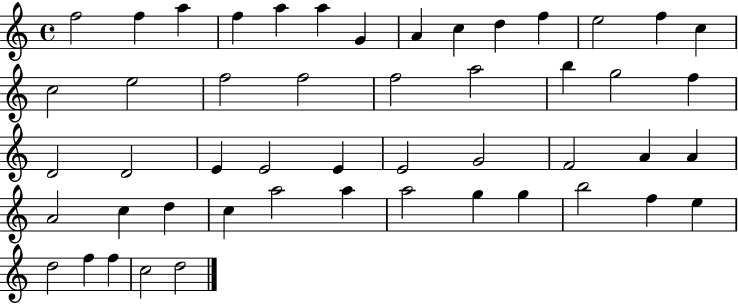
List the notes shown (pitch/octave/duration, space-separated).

F5/h F5/q A5/q F5/q A5/q A5/q G4/q A4/q C5/q D5/q F5/q E5/h F5/q C5/q C5/h E5/h F5/h F5/h F5/h A5/h B5/q G5/h F5/q D4/h D4/h E4/q E4/h E4/q E4/h G4/h F4/h A4/q A4/q A4/h C5/q D5/q C5/q A5/h A5/q A5/h G5/q G5/q B5/h F5/q E5/q D5/h F5/q F5/q C5/h D5/h